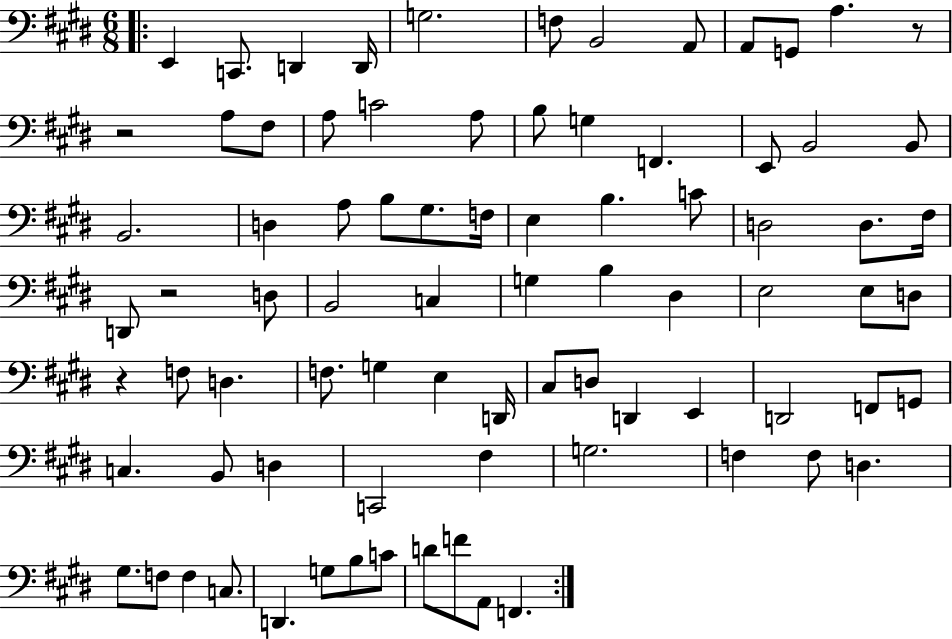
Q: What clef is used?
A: bass